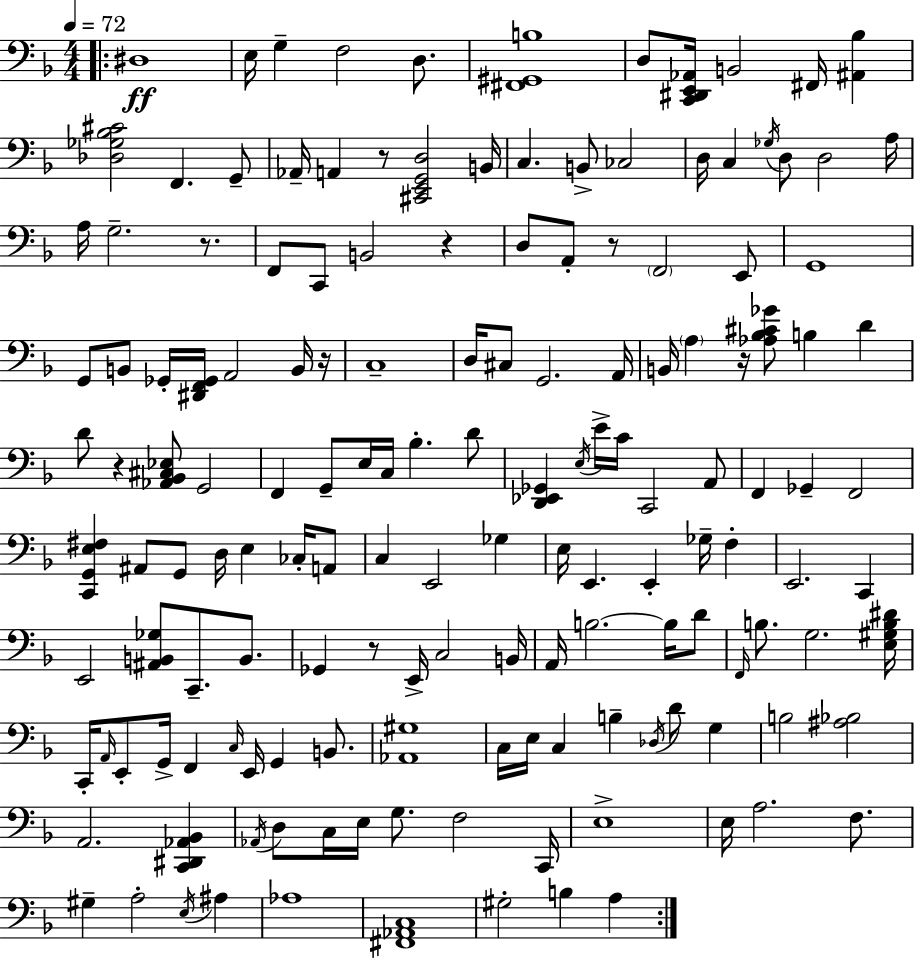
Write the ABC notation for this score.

X:1
T:
M:4/4
L:1/8
Q:1/4=72
K:F clef=bass
|: !ff!^D,8 | E,/2 !tenuto!G,2 F,4 D,3/2 | [^F,,^G,,=B,]8 | D, [C,,^D,,E,,_A,,]/2 =B,,4 ^F,,/2 [^A,,_B,]2 |
[_D,_G,B,^C]4 F,,3 !tenuto!=G,, | !tenuto!_A,,/2 =A,,2 z [^C,,E,,G,,D,]4 =B,,/2 | C,3 !accent!=B,, _C,4 | D,/2 C,2 {/_G,/2} D, D,4 A,/2 |
A,/2 !tenuto!G,6 z3/2 | F,, C,, =B,,4 z2 | D, .A,, z F,,4 E,, | G,,8 |
G,, =B,, ._G,,/2 [^D,,F,,_G,,]/2 A,,4 =B,,/2 z/2 | !tenuto!C,8 | D,/2 ^C, G,,6 A,,/2 | =B,,/2 A,2 z/2 [_A,_B,^C_G] =B,2 D2 |
D z2 [_A,,B,,^C,_E,] G,,4 | F,,2 !tenuto!G,, E,/2 C,/2 .B,3 D | [D,,_E,,_G,,]2 {/=E,/2} !accent!=E/2 C/2 C,,4 A,, | F,,2 !tenuto!_G,,2 F,,4 |
[C,,G,,E,^F,]2 ^A,, G,, D,/2 E,2 ._C,/2 =A,, | C,2 E,,4 _G,2 | E,/2 E,,3 .E,,2 !tenuto!_G,/2 .F,2 | E,,6 C,,2 |
E,,4 [^A,,=B,,_G,] !tenuto!C,,3/2 =B,,3/2 | _G,,2 z !accent!E,,/2 C,4 =B,,/2 | A,,/2 =B,6- =B,/2 D | {F,,/2} =B,3/2 G,6 [E,^G,=B,^D]/2 |
.C,,/2 {A,,/2} .E,, !accent!G,,/2 F,,2 {C,/2} E,,/2 G,,2 =B,,3/2 | [_A,,^G,]8 | C,/2 E,/2 C,2 !tenuto!=B,2 {/_D,/2} =D G,2 | =B,4 [^A,_B,]4 |
A,,6 [C,,^D,,_A,,B,,]2 | {/_A,,/2} D, C,/2 E,/2 G,3/2 F,4 C,,/2 | !accent!E,8 | E,/2 A,6 F,3/2 |
!tenuto!^G,2 .A,4 {/E,/2} ^A,2 | _A,8 | [^F,,_A,,C,]8 | .^G,4 =B,2 A,2 :|